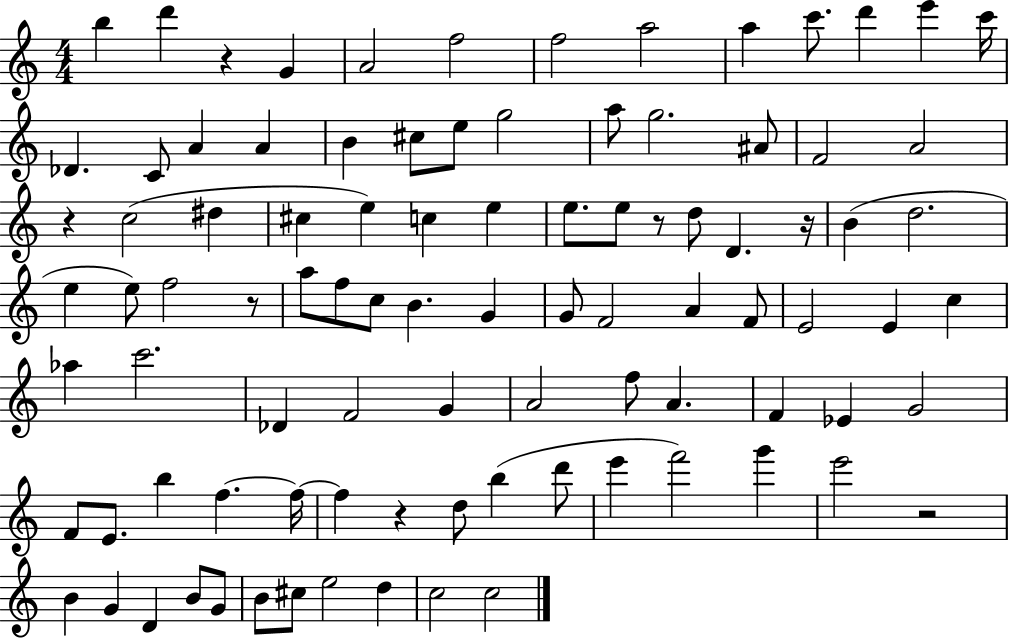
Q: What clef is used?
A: treble